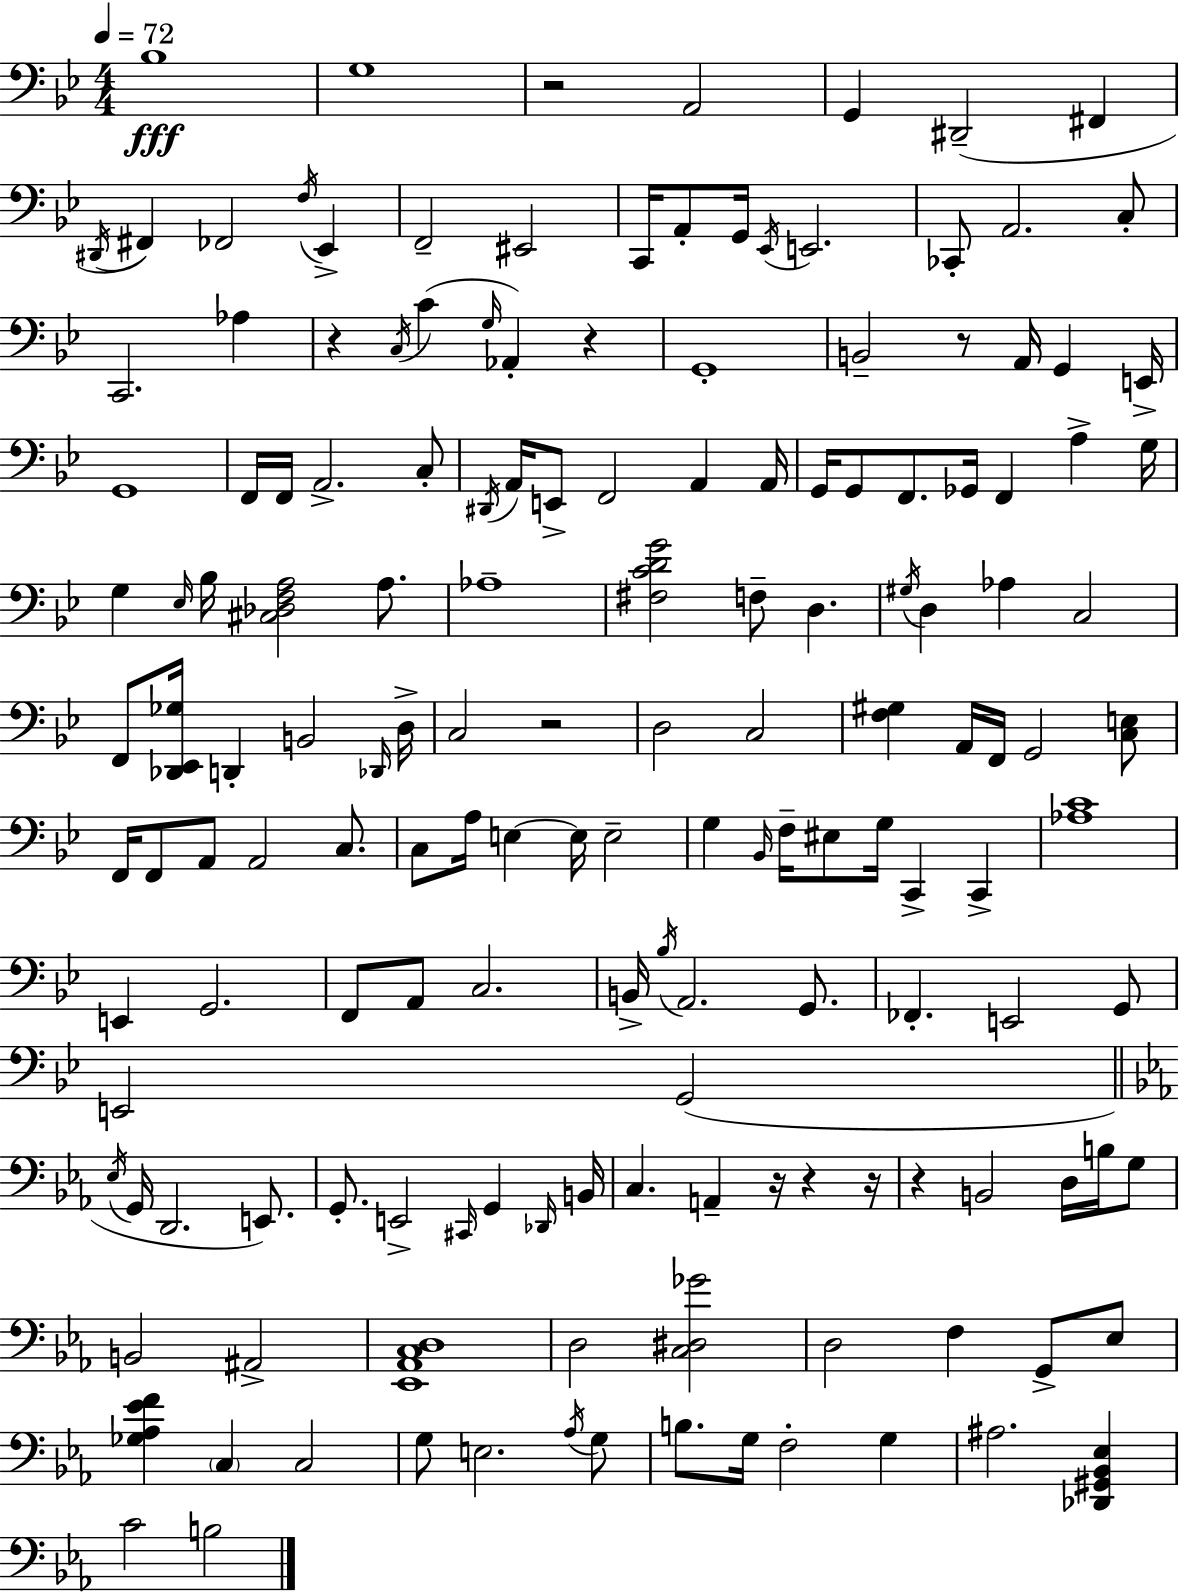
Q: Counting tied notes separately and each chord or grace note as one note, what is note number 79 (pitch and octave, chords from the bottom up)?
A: F2